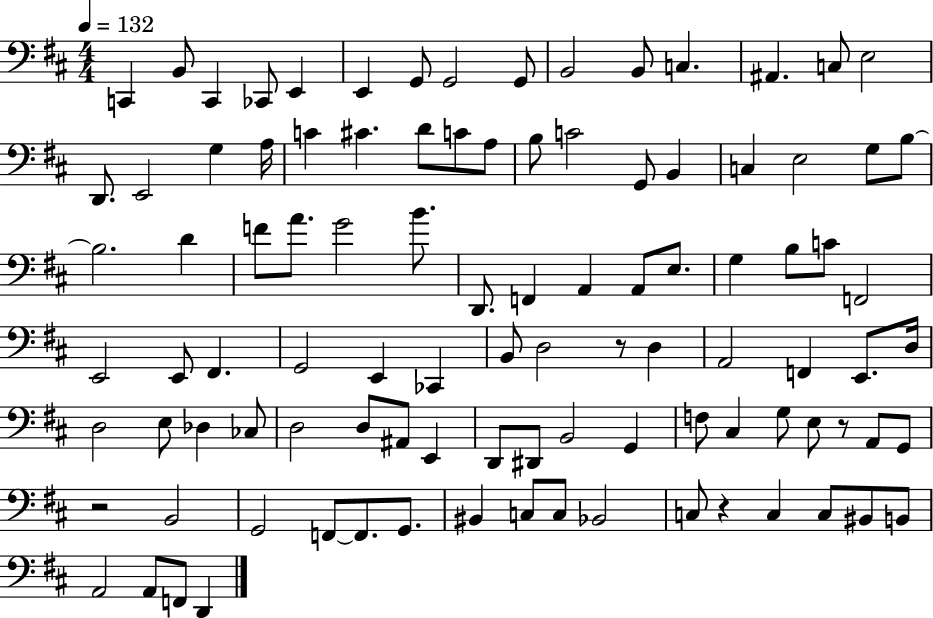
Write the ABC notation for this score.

X:1
T:
M:4/4
L:1/8
Q:1/4=132
K:D clef=bass
=C,,2 B,, =C,,2 _C,, E,,2 | E,,2 G,, G,,4 G,, | B,,4 B,, =C,3 | ^A,,3 =C, E,4 |
D,,3/2 E,,4 G,2 A,/2 | =C2 ^C3 D =C A, | B, =C4 G,, B,,2 | =C,2 E,4 G, B,- |
B,6 D2 | =F A3/2 G4 B3/2 | D,,3/2 =F,,2 A,,2 A,, E,3/2 | G,2 B, =C =F,,4 |
E,,4 E,, F,,3 | G,,4 E,,2 _C,,2 | B,, D,4 z D,2 | A,,4 =F,,2 E,,3/2 D,/2 |
D,4 E, _D,2 _C, | D,4 D, ^A,, E,,2 | D,, ^D,, B,,4 G,,2 | =F, C,2 G, E, z A,, G,, |
z4 B,,4 | G,,4 =F,,- =F,,3/2 G,,3/2 | ^B,,2 =C, =C, _B,,4 | =C, z2 =C,2 =C, ^B,, =B,, |
A,,4 A,, =F,, D,,2 |]